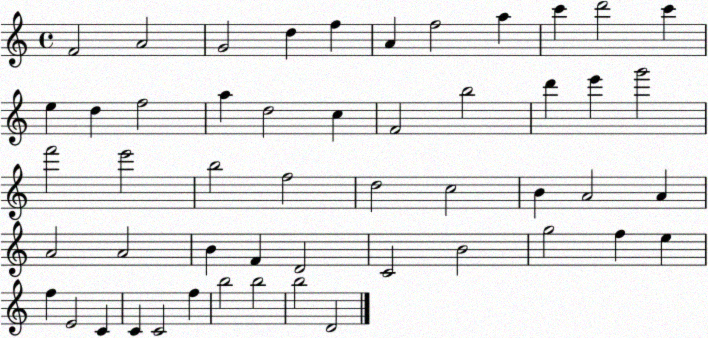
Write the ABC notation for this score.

X:1
T:
M:C
L:1/8
K:C
F4 A4 | G4 d2 f2 | A2 f4 a2 | c'2 d'4 c'2 |
e2 d2 f4 | a2 d4 c2 | F4 b4 | d'2 e'2 g'4 |
f'4 e'4 | b4 f4 | d4 c4 | B2 A4 A2 |
A4 A4 | B2 F2 D4 | C4 B4 | g4 f2 e2 |
f2 E4 C2 | C2 C4 f2 | b4 b4 | b4 D4 |]